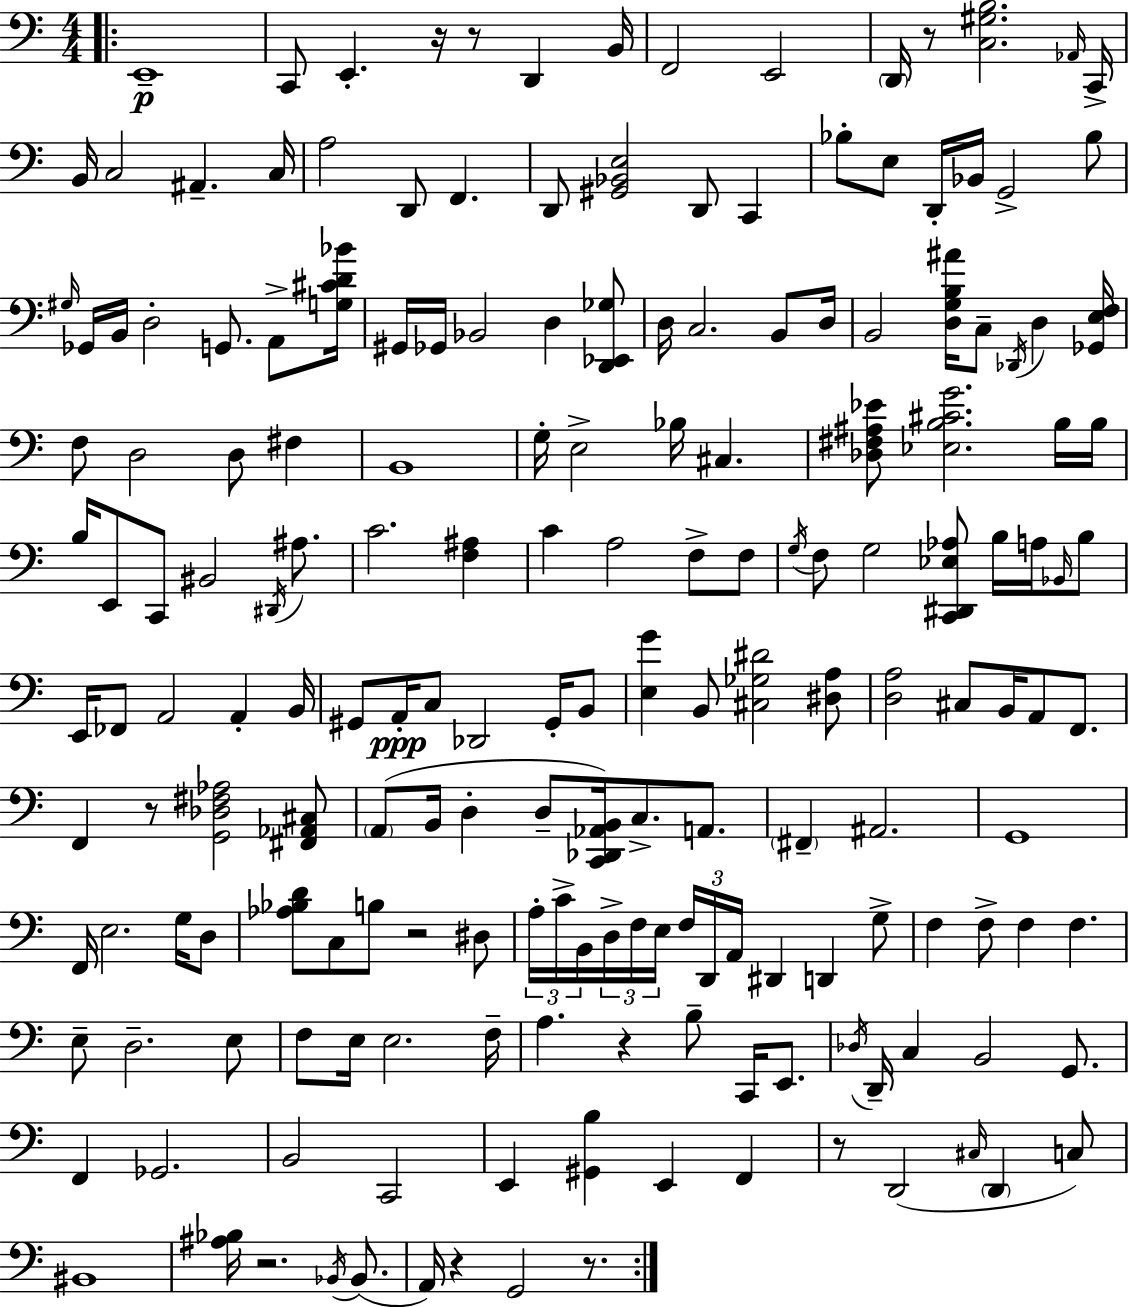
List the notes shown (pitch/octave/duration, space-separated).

E2/w C2/e E2/q. R/s R/e D2/q B2/s F2/h E2/h D2/s R/e [C3,G#3,B3]/h. {Ab2/s} C2/s B2/s C3/h A#2/q. C3/s A3/h D2/e F2/q. D2/e [G#2,Bb2,E3]/h D2/e C2/q Bb3/e E3/e D2/s Bb2/s G2/h Bb3/e {G#3/s} Gb2/s B2/s D3/h G2/e. A2/e [G3,C#4,D4,Bb4]/s G#2/s Gb2/s Bb2/h D3/q [D2,Eb2,Gb3]/e D3/s C3/h. B2/e D3/s B2/h [D3,G3,B3,A#4]/s C3/e {Db2/s} D3/q [Gb2,E3,F3]/s F3/e D3/h D3/e F#3/q B2/w G3/s E3/h Bb3/s C#3/q. [Db3,F#3,A#3,Eb4]/e [Eb3,B3,C#4,G4]/h. B3/s B3/s B3/s E2/e C2/e B#2/h {D#2/s} A#3/e. C4/h. [F3,A#3]/q C4/q A3/h F3/e F3/e {G3/s} F3/e G3/h [C2,D#2,Eb3,Ab3]/e B3/s A3/s {Bb2/s} B3/e E2/s Fb2/e A2/h A2/q B2/s G#2/e A2/s C3/e Db2/h G#2/s B2/e [E3,G4]/q B2/e [C#3,Gb3,D#4]/h [D#3,A3]/e [D3,A3]/h C#3/e B2/s A2/e F2/e. F2/q R/e [G2,Db3,F#3,Ab3]/h [F#2,Ab2,C#3]/e A2/e B2/s D3/q D3/e [C2,Db2,Ab2,B2]/s C3/e. A2/e. F#2/q A#2/h. G2/w F2/s E3/h. G3/s D3/e [Ab3,Bb3,D4]/e C3/e B3/e R/h D#3/e 3(A3/s C4/s B2/s) 3(D3/s F3/s E3/s) 3(F3/s D2/s A2/s) D#2/q D2/q G3/e F3/q F3/e F3/q F3/q. E3/e D3/h. E3/e F3/e E3/s E3/h. F3/s A3/q. R/q B3/e C2/s E2/e. {Db3/s} D2/s C3/q B2/h G2/e. F2/q Gb2/h. B2/h C2/h E2/q [G#2,B3]/q E2/q F2/q R/e D2/h {C#3/s} D2/q C3/e B#2/w [A#3,Bb3]/s R/h. {Bb2/s} Bb2/e. A2/s R/q G2/h R/e.